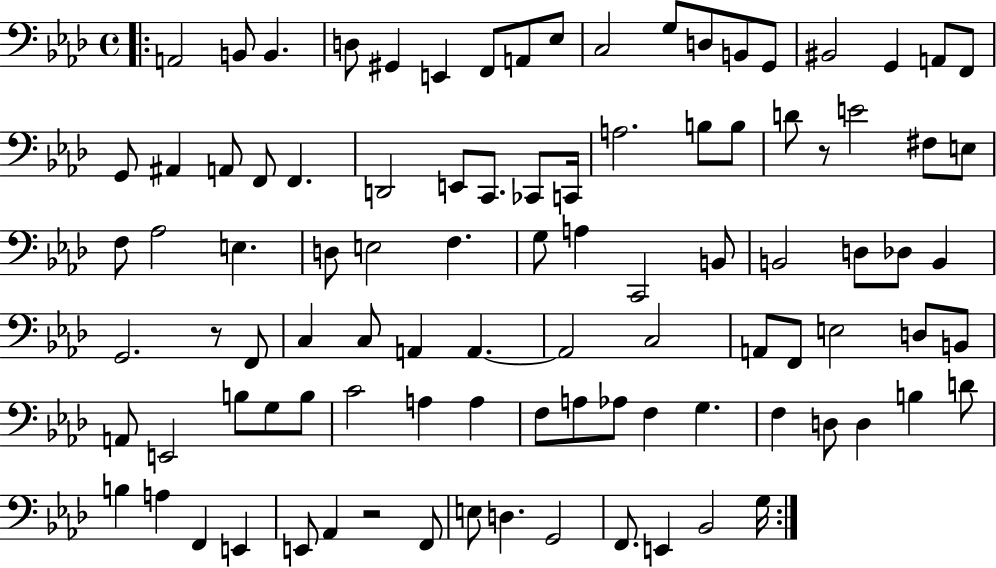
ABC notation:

X:1
T:
M:C
L:1/8
K:Ab clef=bass
|: =A,,4 =B,, =B,,3 | =D, ^G,,2 =E,,2 F,, =A,, _E, | C,4 G, =D, =B,, G,, | ^B,,4 G,,2 =A,, F,, |
G,, ^A,,2 =A,, F,, F,,3 | =D,,4 =E,, C,,3/2 _C,, =C,,/2 | =A,6 =B, =B, | =D z =E4 ^F, =E, |
F, A,4 =E,3 | =D, =E,4 F,3 | G, =A,2 C,,4 =B,, | =B,,4 =D, _D, =B,,2 |
G,,6 z F,, | C,2 C, =A,,2 =A,,3- | =A,,4 C,4 | =A,, F,, =E,4 =D, =B,, |
=A,, =E,,4 =B, G, =B, | C4 =A,2 =A,2 | F, =A, _A, F,2 G,3 | F,2 =D, =D,2 =B,2 =D |
=B,2 =A,2 F,,2 =E,,2 | =E,, A,,2 z4 F,, | =E, =D,3 G,,4 | F,,3/2 =E,,2 B,,4 G,/2 :|